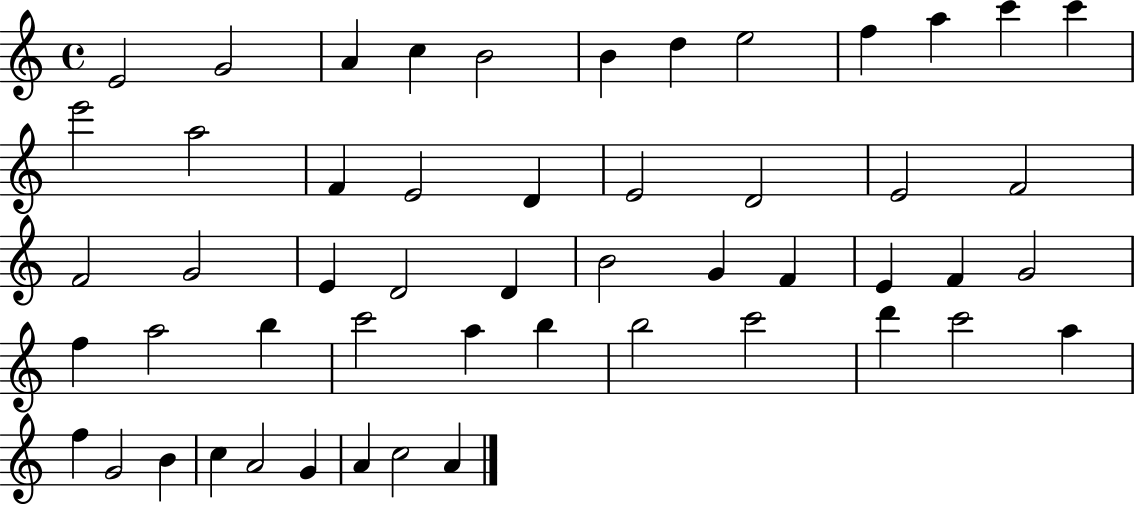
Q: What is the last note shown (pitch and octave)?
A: A4